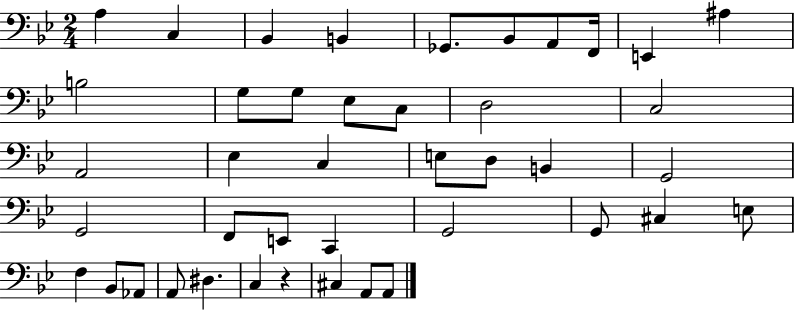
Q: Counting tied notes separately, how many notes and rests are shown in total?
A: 42